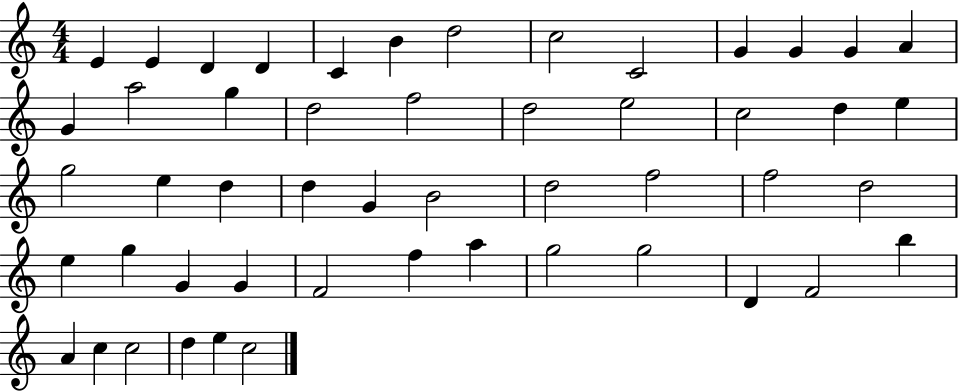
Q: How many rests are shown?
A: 0